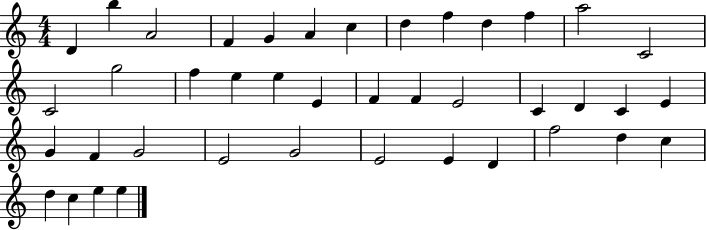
{
  \clef treble
  \numericTimeSignature
  \time 4/4
  \key c \major
  d'4 b''4 a'2 | f'4 g'4 a'4 c''4 | d''4 f''4 d''4 f''4 | a''2 c'2 | \break c'2 g''2 | f''4 e''4 e''4 e'4 | f'4 f'4 e'2 | c'4 d'4 c'4 e'4 | \break g'4 f'4 g'2 | e'2 g'2 | e'2 e'4 d'4 | f''2 d''4 c''4 | \break d''4 c''4 e''4 e''4 | \bar "|."
}